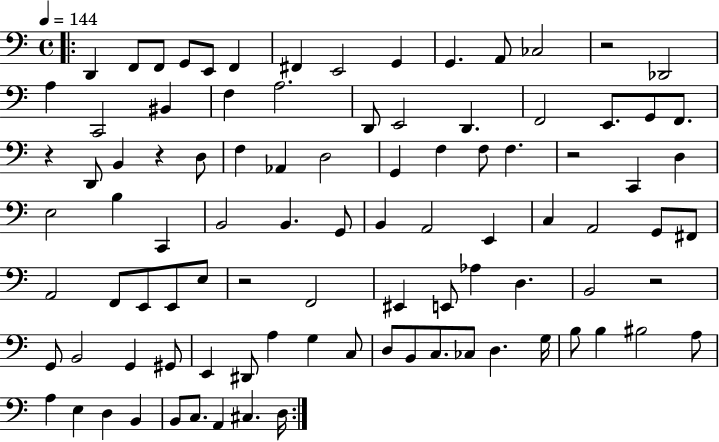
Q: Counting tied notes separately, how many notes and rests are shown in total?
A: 95